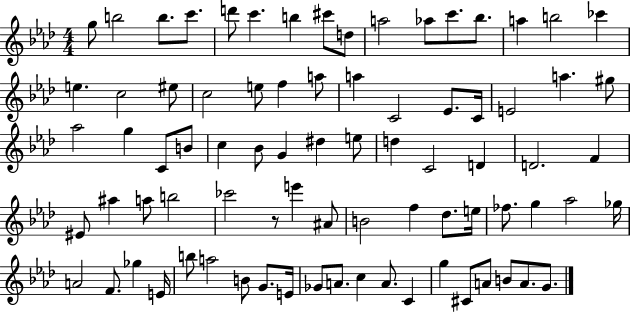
X:1
T:
M:4/4
L:1/8
K:Ab
g =b4 =b3/2 c'3/2 | =d' c'3 =b2 ^c' =d | =a4 _a c'3/2 b3/2 | =a2 =b4 _c'2 |
=e3 c4 ^e | c4 =e f2 =a | =a2 C4 E3/2 C/2 | =E4 =a3 ^g |
a4 g2 C =B | c2 B G2 ^d2 =e | =d2 C4 =D2 | =D6 F2 |
^E ^a2 =a =b4 | _c'4 z =e'2 ^A | =B4 f2 d3/2 =e/2 | _f3/2 g2 a4 _g/2 |
=A4 F3/2 _g2 =E/2 | =b =a4 =B G3/2 =E/2 | _G =A3/2 c2 =A3/2 C2 | g2 ^C =A =B =A3/2 G3/2 |]